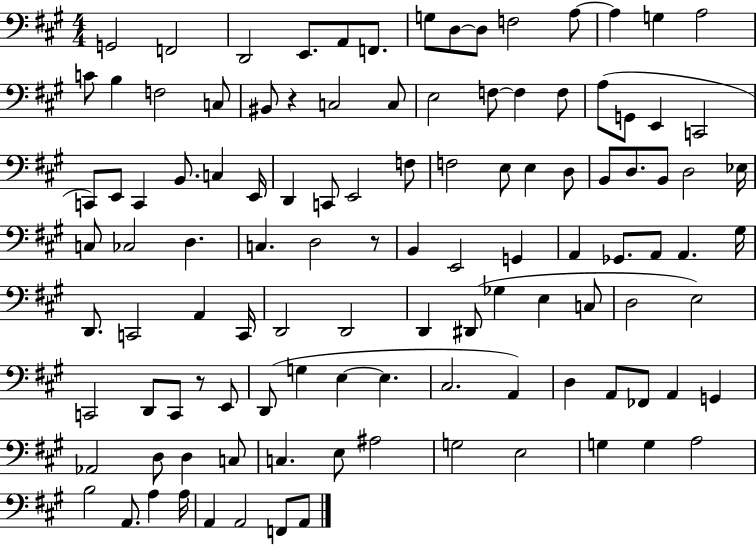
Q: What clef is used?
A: bass